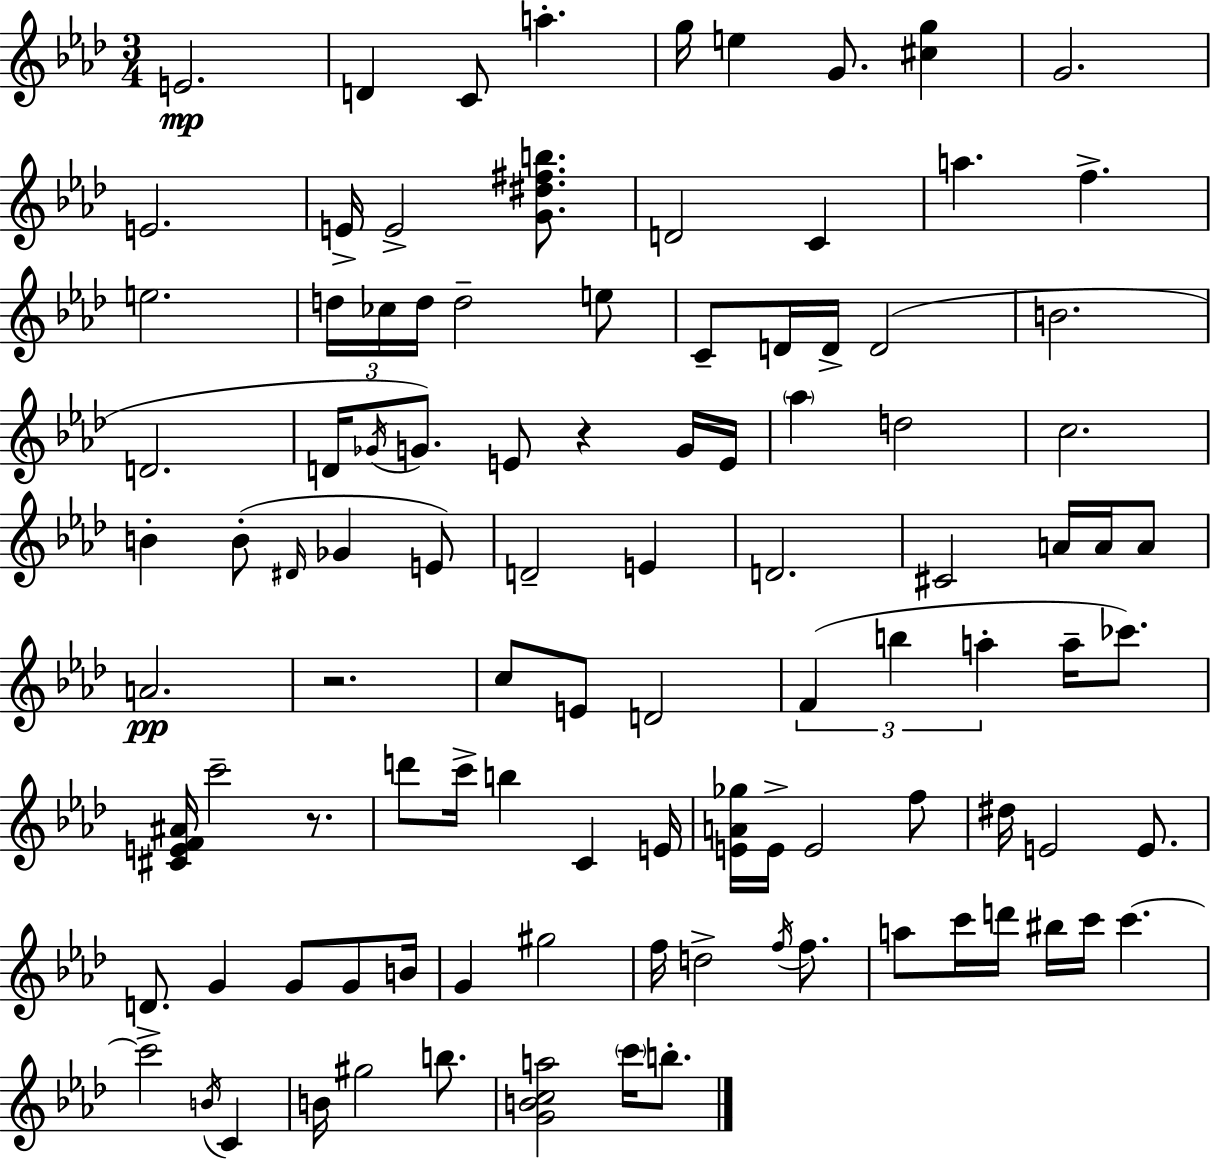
E4/h. D4/q C4/e A5/q. G5/s E5/q G4/e. [C#5,G5]/q G4/h. E4/h. E4/s E4/h [G4,D#5,F#5,B5]/e. D4/h C4/q A5/q. F5/q. E5/h. 3(D5/s Cb5/s D5/s) D5/h E5/e C4/e D4/s D4/s D4/h B4/h. D4/h. D4/s {Gb4/s} G4/e. E4/e R/q G4/s E4/s Ab5/q D5/h C5/h. B4/q B4/e {D#4/s} Gb4/q E4/e D4/h E4/q D4/h. C#4/h A4/s A4/s A4/e A4/h. R/h. C5/e E4/e D4/h 3(F4/q B5/q A5/q) A5/s Cb6/e. [C#4,E4,F4,A#4]/s C6/h R/e. D6/e C6/s B5/q C4/q E4/s [E4,A4,Gb5]/s E4/s E4/h F5/e D#5/s E4/h E4/e. D4/e. G4/q G4/e G4/e B4/s G4/q G#5/h F5/s D5/h {F5/s} F5/e. A5/e C6/s D6/s B#5/s C6/s C6/q. C6/h {B4/s} C4/q B4/s G#5/h B5/e. [G4,B4,C5,A5]/h C6/s B5/e.